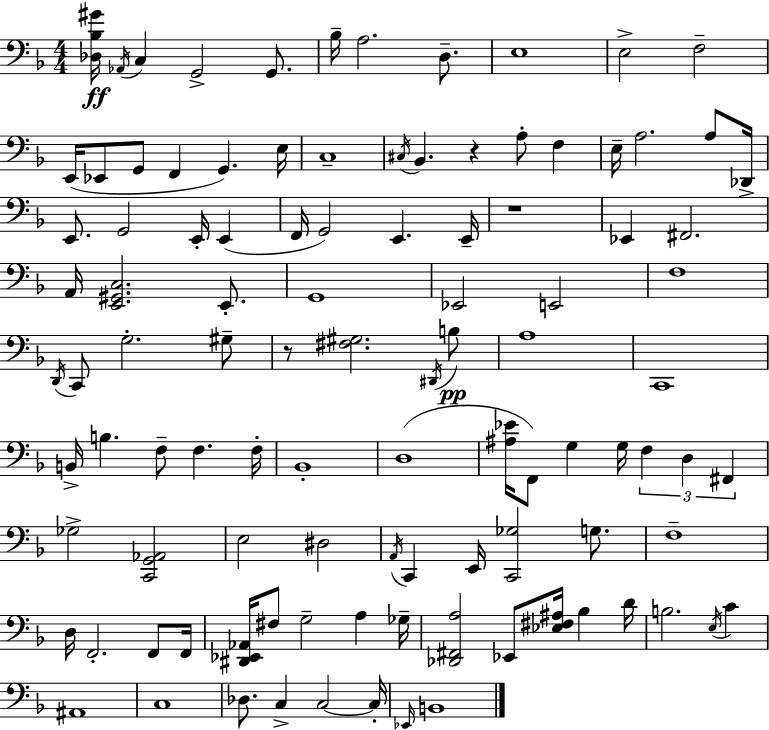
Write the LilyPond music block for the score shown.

{
  \clef bass
  \numericTimeSignature
  \time 4/4
  \key d \minor
  <des bes gis'>16\ff \acciaccatura { aes,16 } c4 g,2-> g,8. | bes16-- a2. d8.-- | e1 | e2-> f2-- | \break e,16( ees,8 g,8 f,4 g,4.) e16 | c1-- | \acciaccatura { cis16 } bes,4. r4 a8-. f4 | e16-- a2. a8 des,16-> | \break e,8. g,2 e,16-. e,4( | f,16 g,2) e,4. e,16-- | r1 | ees,4 fis,2. | \break a,16 <e, gis, c>2. e,8.-. | g,1 | ees,2 e,2 | f1 | \break \acciaccatura { d,16 } c,8 g2.-. gis8-- | r8 <fis gis>2. \acciaccatura { dis,16 } b8\pp | a1 | c,1 | \break b,16-> b4. f8-- f4. f16-. | bes,1-. | d1( | <ais ees'>16 f,8) g4 g16 \tuplet 3/2 { f4 d4 fis,4 } | \break ges2-> <c, g, aes,>2 | e2 dis2 | \acciaccatura { a,16 } c,4 e,16 <c, ges>2 g8. | f1-- | \break d16 f,2.-. f,8 f,16 | <dis, ees, aes,>16 fis8 g2-- a4 ges16-- | <des, fis, a>2 ees,8 <ees fis ais>16 bes4 d'16 | b2. \acciaccatura { e16 } c'4 | \break ais,1 | c1 | des8. c4-> c2~ c16-. | \grace { ees,16 } b,1 | \break \bar "|."
}